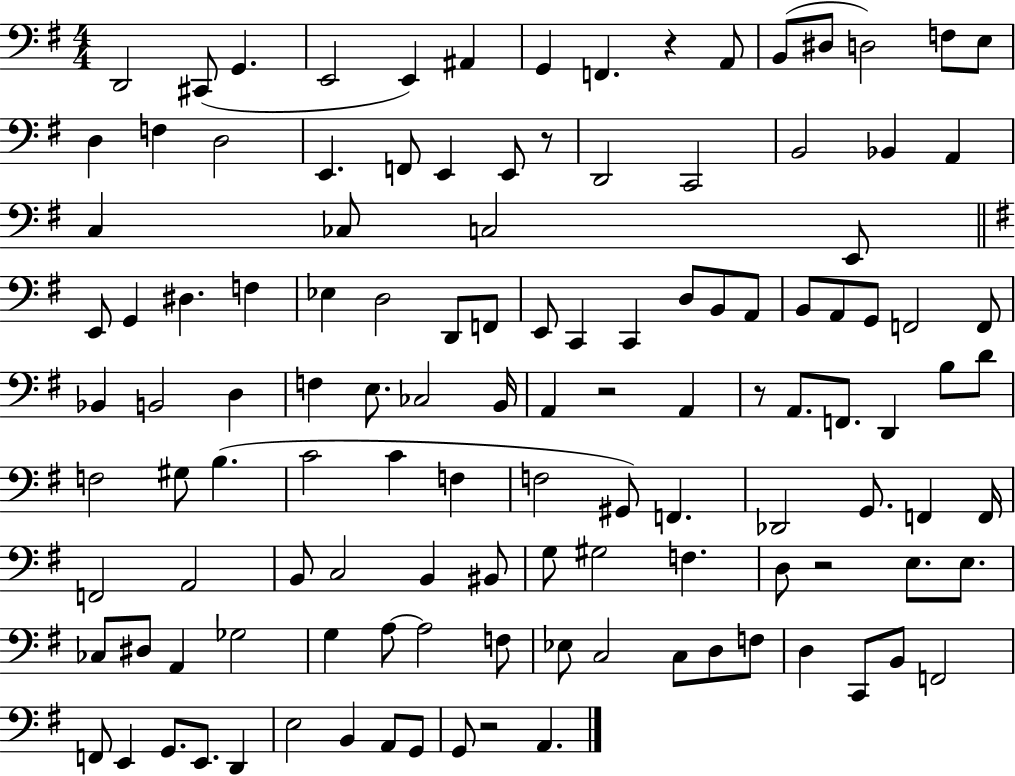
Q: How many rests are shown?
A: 6